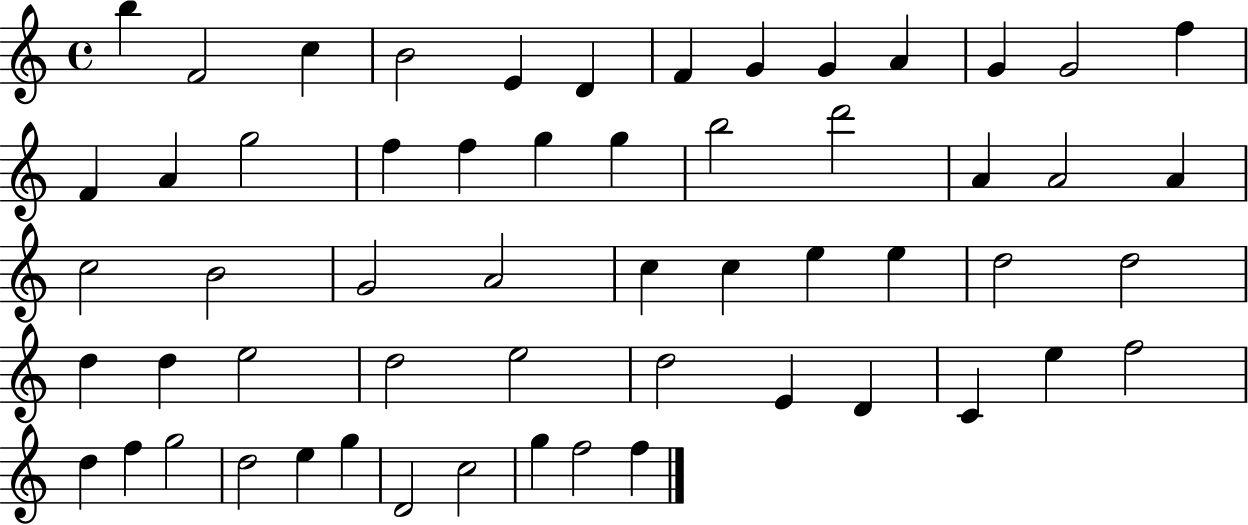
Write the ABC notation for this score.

X:1
T:
M:C
L:1/8
K:C
b2 F4 c2 | B4 E2 D2 | F2 G2 G2 A2 | G2 G4 f2 |
F2 A2 g4 | f2 f2 g2 g2 | b4 d'4 | A2 A4 A2 |
c4 B4 | G4 A4 | c2 c2 e2 e2 | d4 d4 |
d2 d2 e4 | d4 e4 | d4 E2 D2 | C2 e2 f4 |
d2 f2 g4 | d4 e2 g2 | D4 c4 | g2 f4 f2 |]